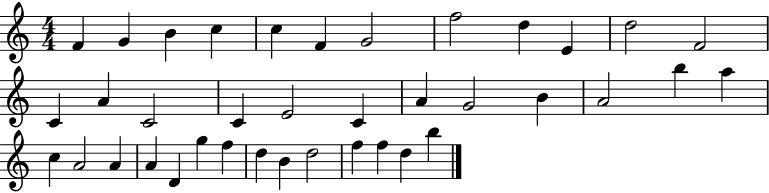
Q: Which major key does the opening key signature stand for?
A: C major